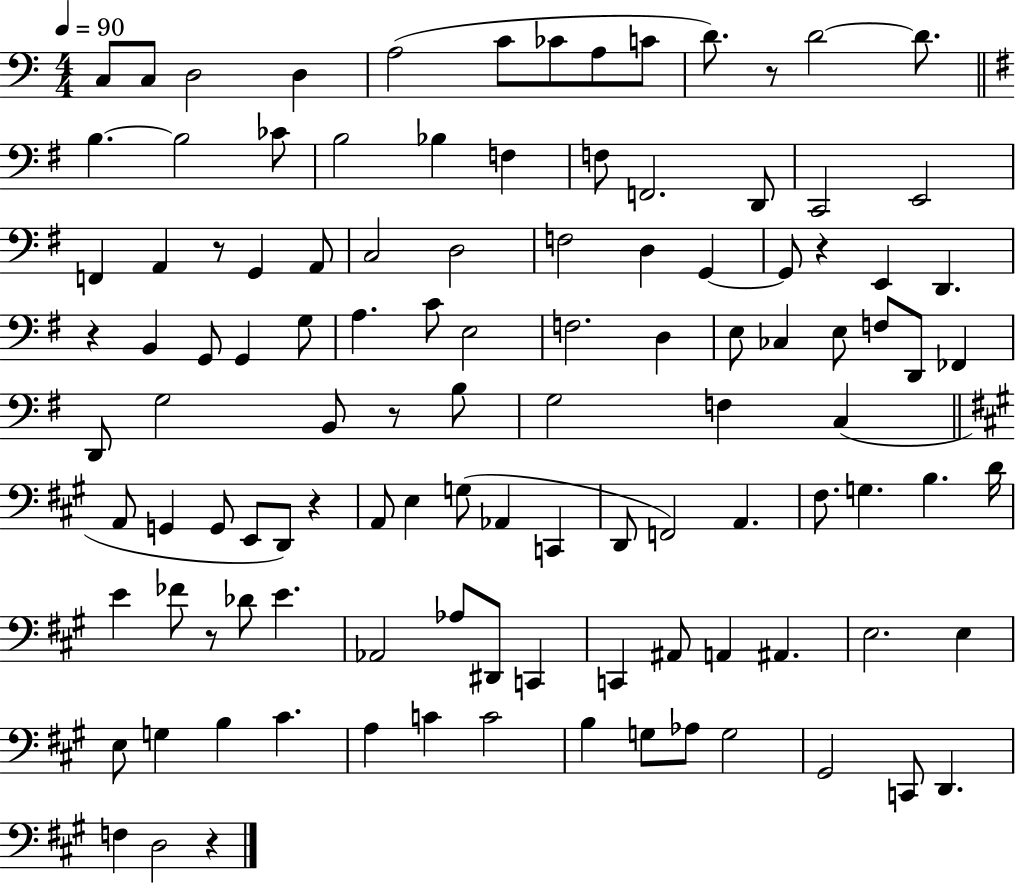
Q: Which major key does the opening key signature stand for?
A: C major